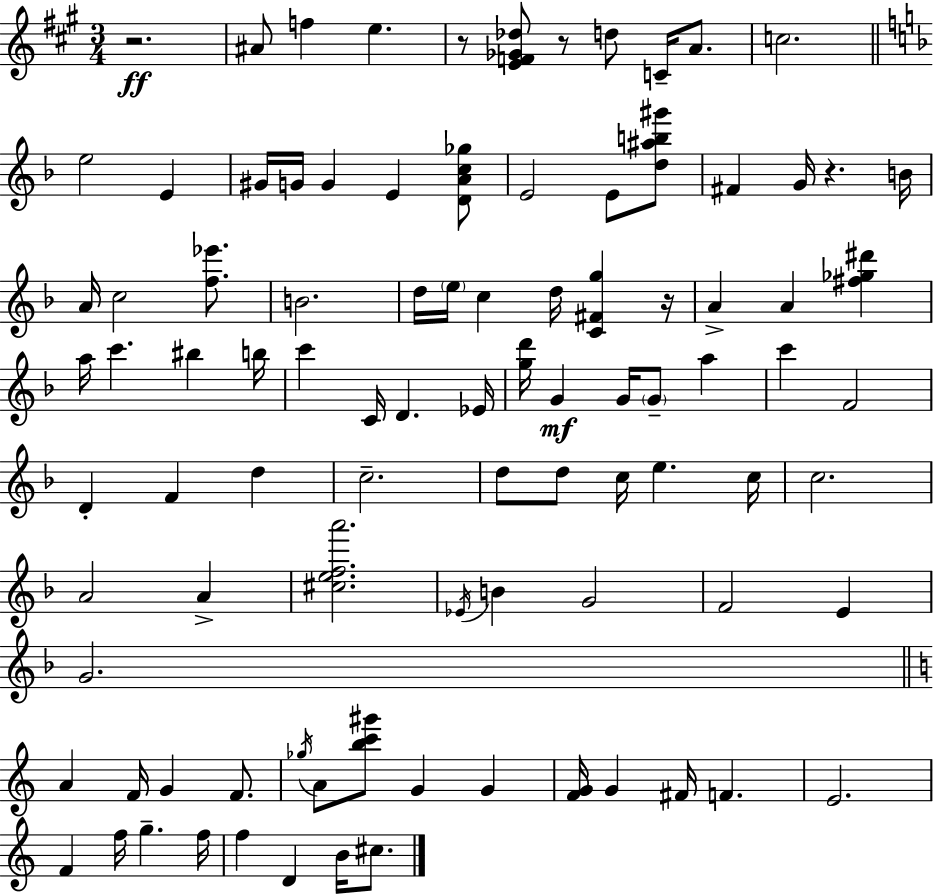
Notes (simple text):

R/h. A#4/e F5/q E5/q. R/e [E4,F4,Gb4,Db5]/e R/e D5/e C4/s A4/e. C5/h. E5/h E4/q G#4/s G4/s G4/q E4/q [D4,A4,C5,Gb5]/e E4/h E4/e [D5,A#5,B5,G#6]/e F#4/q G4/s R/q. B4/s A4/s C5/h [F5,Eb6]/e. B4/h. D5/s E5/s C5/q D5/s [C4,F#4,G5]/q R/s A4/q A4/q [F#5,Gb5,D#6]/q A5/s C6/q. B#5/q B5/s C6/q C4/s D4/q. Eb4/s [G5,D6]/s G4/q G4/s G4/e A5/q C6/q F4/h D4/q F4/q D5/q C5/h. D5/e D5/e C5/s E5/q. C5/s C5/h. A4/h A4/q [C#5,E5,F5,A6]/h. {Eb4/s} B4/q G4/h F4/h E4/q G4/h. A4/q F4/s G4/q F4/e. {Gb5/s} A4/e [B5,C6,G#6]/e G4/q G4/q [F4,G4]/s G4/q F#4/s F4/q. E4/h. F4/q F5/s G5/q. F5/s F5/q D4/q B4/s C#5/e.